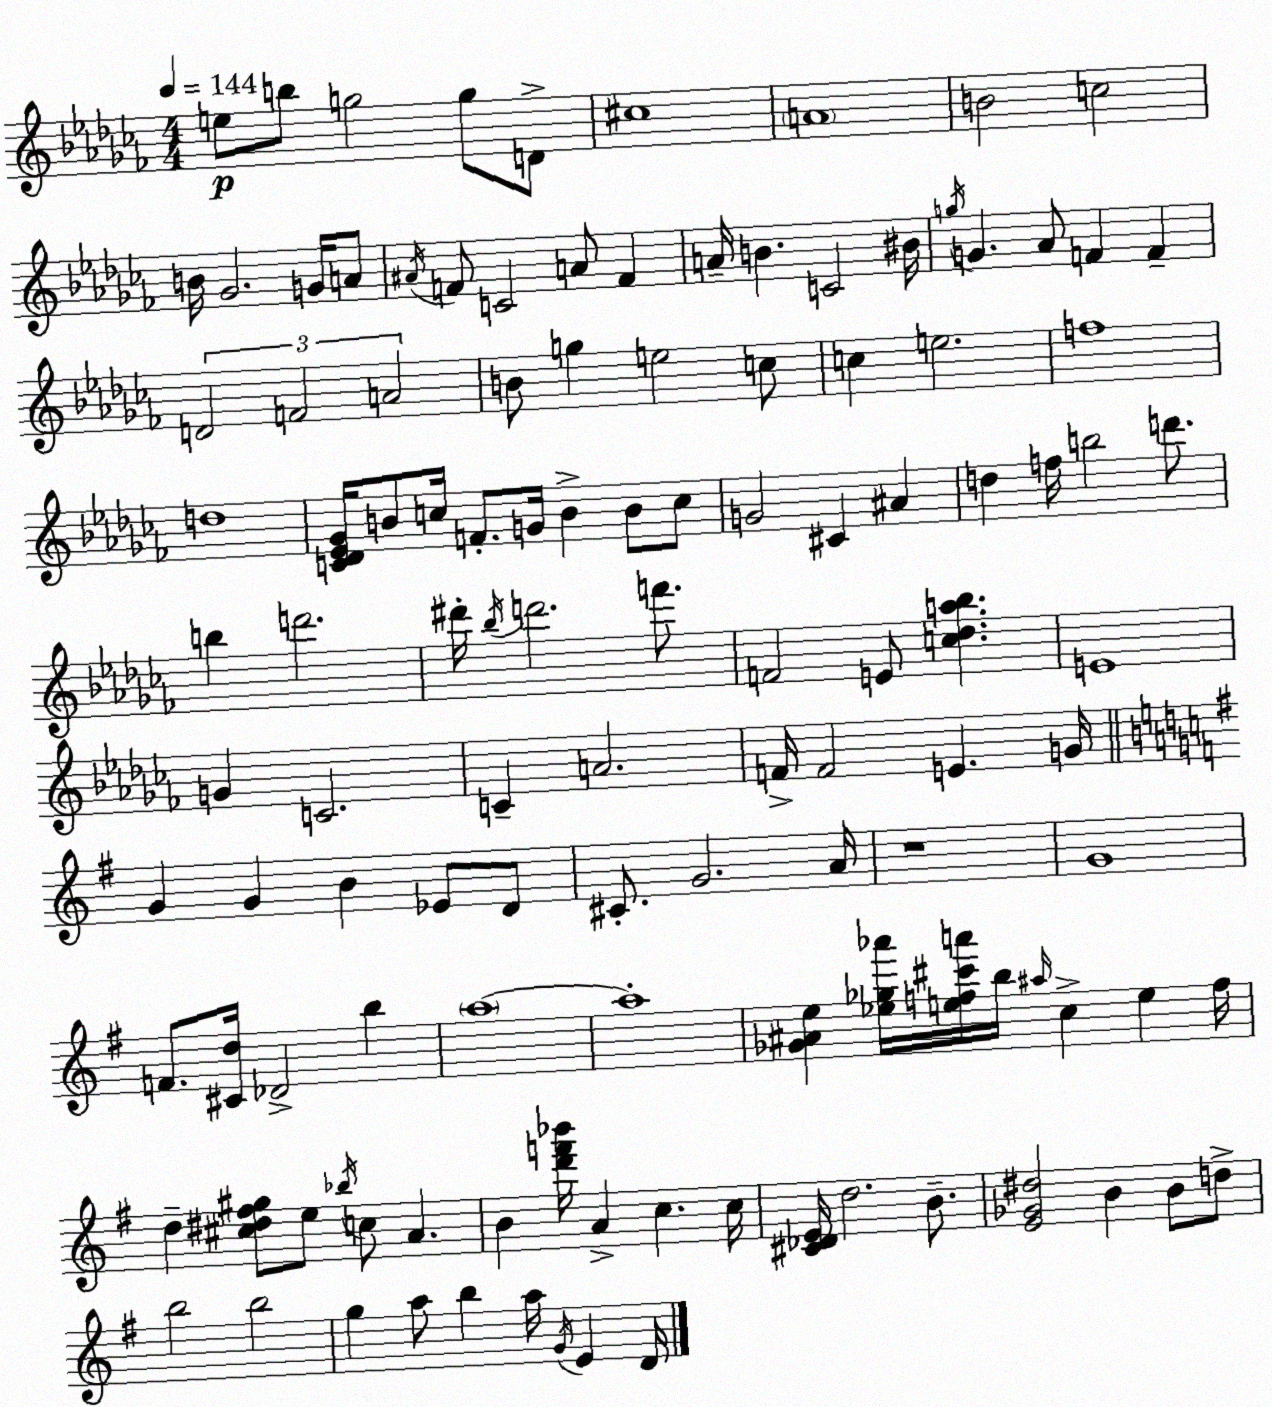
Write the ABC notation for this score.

X:1
T:
M:4/4
L:1/8
Q:1/4=144
K:Abm
!p!=e =b =g4 =g !accent!=D | ^c8 | =A8 | =B4 =c4 |
=B/2 G6 =G/2 =A | {/^A/2} =F =C4 =A =F2 | !tenuto!=A/2 =B3 =C4 ^B/2 | {/=g/2} =G3 A =F2 !tenuto!=F2 |
(3=D4 =F4 =A4 | =B =g2 =e4 =c | =c2 =e6 | =f8 |
=d8 | [=CDEG]/2 =B =c/2 .=F3/2 =G/2 !accent!=B2 =B =c | =G4 ^C2 ^A2 | =d2 =f/2 =b4 =d'3/2 |
=b2 =d'6 | .^d'/2 {/b/2} =d'6 =f'3/2 | =F4 =E [=cd=ab]3 | =E8 |
=G2 =C6 | !tenuto!=C2 =A6 | !accent!=F/2 =F4 =E3 =G/2 ||
K:G
G2 G2 B2 _E D | .^C3/2 G6 A/2 | z8 | G8 |
=F3/2 [^Cd]/2 !accent!_D4 b2 | a8- | .a8 | [_G^Ae]2 [_e_g_a']/2 [=e=f^c'=a']/2 b/2 {^a/2} !accent!=c2 =e2 =f/2 |
!tenuto!d2 [^c^df^g] e {/_b/2} =c A3 | B2 [d'=f'_b']/2 !accent!A2 c3 c/2 | [^C_DE]/2 =d6 !tenuto!B3/2 | [E_G^d]4 B2 B !accent!=d |
b4 b4 | g2 a b2 a/2 {/G/2} E2 D/2 |]